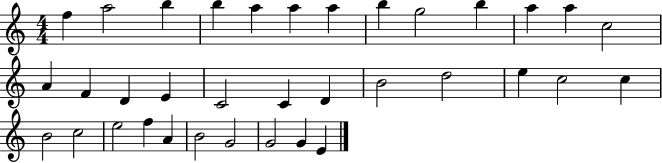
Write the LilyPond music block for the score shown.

{
  \clef treble
  \numericTimeSignature
  \time 4/4
  \key c \major
  f''4 a''2 b''4 | b''4 a''4 a''4 a''4 | b''4 g''2 b''4 | a''4 a''4 c''2 | \break a'4 f'4 d'4 e'4 | c'2 c'4 d'4 | b'2 d''2 | e''4 c''2 c''4 | \break b'2 c''2 | e''2 f''4 a'4 | b'2 g'2 | g'2 g'4 e'4 | \break \bar "|."
}